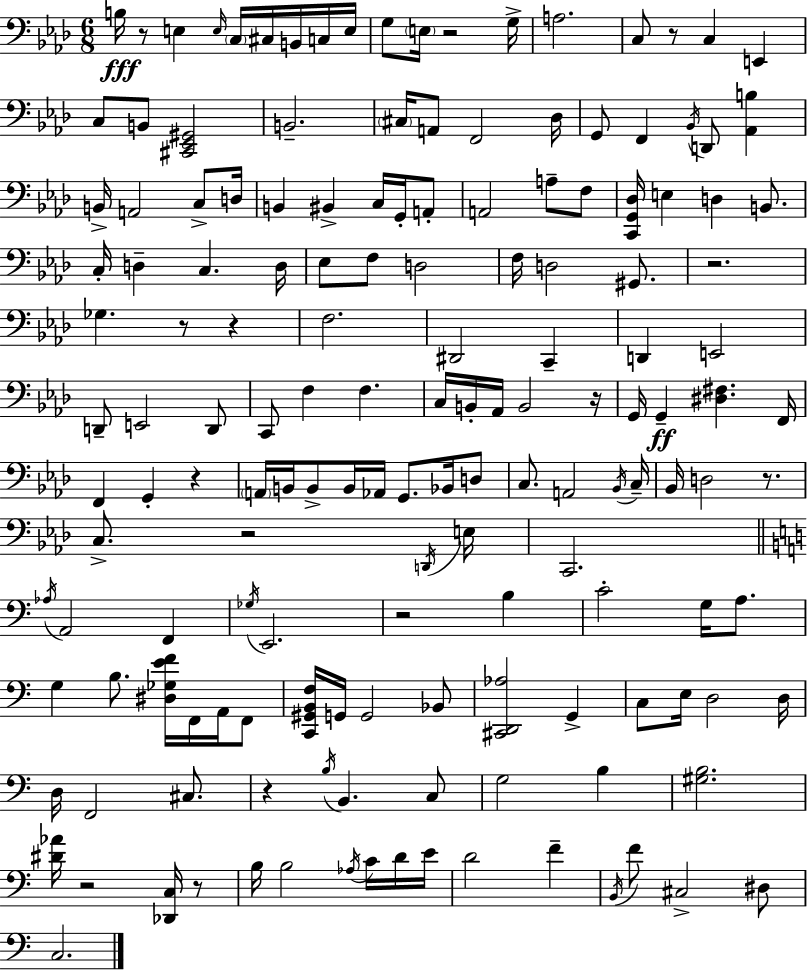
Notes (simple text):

B3/s R/e E3/q {E3/s} C3/s C#3/s B2/s C3/s E3/s G3/e E3/s R/h G3/s A3/h. C3/e R/e C3/q E2/q C3/e B2/e [C#2,Eb2,G#2]/h B2/h. C#3/s A2/e F2/h Db3/s G2/e F2/q {Bb2/s} D2/e [Ab2,B3]/q B2/s A2/h C3/e D3/s B2/q B#2/q C3/s G2/s A2/e A2/h A3/e F3/e [C2,G2,Db3]/s E3/q D3/q B2/e. C3/s D3/q C3/q. D3/s Eb3/e F3/e D3/h F3/s D3/h G#2/e. R/h. Gb3/q. R/e R/q F3/h. D#2/h C2/q D2/q E2/h D2/e E2/h D2/e C2/e F3/q F3/q. C3/s B2/s Ab2/s B2/h R/s G2/s G2/q [D#3,F#3]/q. F2/s F2/q G2/q R/q A2/s B2/s B2/e B2/s Ab2/s G2/e. Bb2/s D3/e C3/e. A2/h {Bb2/s} C3/s Bb2/s D3/h R/e. C3/e. R/h {D2/s} E3/s C2/h. {Ab3/s} A2/h F2/q {Gb3/s} E2/h. R/h B3/q C4/h G3/s A3/e. G3/q B3/e. [D#3,Gb3,E4,F4]/s F2/s A2/s F2/e [C2,G#2,B2,F3]/s G2/s G2/h Bb2/e [C#2,D2,Ab3]/h G2/q C3/e E3/s D3/h D3/s D3/s F2/h C#3/e. R/q {B3/s} B2/q. C3/e G3/h B3/q [G#3,B3]/h. [D#4,Ab4]/s R/h [Db2,C3]/s R/e B3/s B3/h {Ab3/s} C4/s D4/s E4/s D4/h F4/q {B2/s} F4/e C#3/h D#3/e C3/h.